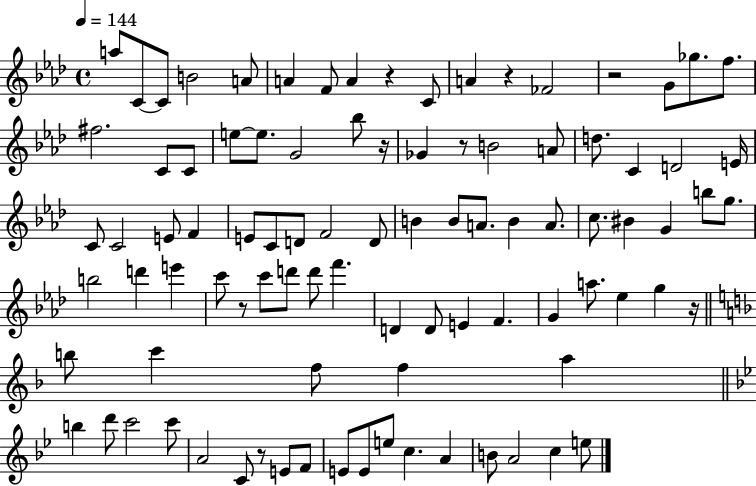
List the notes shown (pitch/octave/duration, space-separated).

A5/e C4/e C4/e B4/h A4/e A4/q F4/e A4/q R/q C4/e A4/q R/q Fb4/h R/h G4/e Gb5/e. F5/e. F#5/h. C4/e C4/e E5/e E5/e. G4/h Bb5/e R/s Gb4/q R/e B4/h A4/e D5/e. C4/q D4/h E4/s C4/e C4/h E4/e F4/q E4/e C4/e D4/e F4/h D4/e B4/q B4/e A4/e. B4/q A4/e. C5/e. B#4/q G4/q B5/e G5/e. B5/h D6/q E6/q C6/e R/e C6/e D6/e D6/e F6/q. D4/q D4/e E4/q F4/q. G4/q A5/e. Eb5/q G5/q R/s B5/e C6/q F5/e F5/q A5/q B5/q D6/e C6/h C6/e A4/h C4/e R/e E4/e F4/e E4/e E4/e E5/e C5/q. A4/q B4/e A4/h C5/q E5/e